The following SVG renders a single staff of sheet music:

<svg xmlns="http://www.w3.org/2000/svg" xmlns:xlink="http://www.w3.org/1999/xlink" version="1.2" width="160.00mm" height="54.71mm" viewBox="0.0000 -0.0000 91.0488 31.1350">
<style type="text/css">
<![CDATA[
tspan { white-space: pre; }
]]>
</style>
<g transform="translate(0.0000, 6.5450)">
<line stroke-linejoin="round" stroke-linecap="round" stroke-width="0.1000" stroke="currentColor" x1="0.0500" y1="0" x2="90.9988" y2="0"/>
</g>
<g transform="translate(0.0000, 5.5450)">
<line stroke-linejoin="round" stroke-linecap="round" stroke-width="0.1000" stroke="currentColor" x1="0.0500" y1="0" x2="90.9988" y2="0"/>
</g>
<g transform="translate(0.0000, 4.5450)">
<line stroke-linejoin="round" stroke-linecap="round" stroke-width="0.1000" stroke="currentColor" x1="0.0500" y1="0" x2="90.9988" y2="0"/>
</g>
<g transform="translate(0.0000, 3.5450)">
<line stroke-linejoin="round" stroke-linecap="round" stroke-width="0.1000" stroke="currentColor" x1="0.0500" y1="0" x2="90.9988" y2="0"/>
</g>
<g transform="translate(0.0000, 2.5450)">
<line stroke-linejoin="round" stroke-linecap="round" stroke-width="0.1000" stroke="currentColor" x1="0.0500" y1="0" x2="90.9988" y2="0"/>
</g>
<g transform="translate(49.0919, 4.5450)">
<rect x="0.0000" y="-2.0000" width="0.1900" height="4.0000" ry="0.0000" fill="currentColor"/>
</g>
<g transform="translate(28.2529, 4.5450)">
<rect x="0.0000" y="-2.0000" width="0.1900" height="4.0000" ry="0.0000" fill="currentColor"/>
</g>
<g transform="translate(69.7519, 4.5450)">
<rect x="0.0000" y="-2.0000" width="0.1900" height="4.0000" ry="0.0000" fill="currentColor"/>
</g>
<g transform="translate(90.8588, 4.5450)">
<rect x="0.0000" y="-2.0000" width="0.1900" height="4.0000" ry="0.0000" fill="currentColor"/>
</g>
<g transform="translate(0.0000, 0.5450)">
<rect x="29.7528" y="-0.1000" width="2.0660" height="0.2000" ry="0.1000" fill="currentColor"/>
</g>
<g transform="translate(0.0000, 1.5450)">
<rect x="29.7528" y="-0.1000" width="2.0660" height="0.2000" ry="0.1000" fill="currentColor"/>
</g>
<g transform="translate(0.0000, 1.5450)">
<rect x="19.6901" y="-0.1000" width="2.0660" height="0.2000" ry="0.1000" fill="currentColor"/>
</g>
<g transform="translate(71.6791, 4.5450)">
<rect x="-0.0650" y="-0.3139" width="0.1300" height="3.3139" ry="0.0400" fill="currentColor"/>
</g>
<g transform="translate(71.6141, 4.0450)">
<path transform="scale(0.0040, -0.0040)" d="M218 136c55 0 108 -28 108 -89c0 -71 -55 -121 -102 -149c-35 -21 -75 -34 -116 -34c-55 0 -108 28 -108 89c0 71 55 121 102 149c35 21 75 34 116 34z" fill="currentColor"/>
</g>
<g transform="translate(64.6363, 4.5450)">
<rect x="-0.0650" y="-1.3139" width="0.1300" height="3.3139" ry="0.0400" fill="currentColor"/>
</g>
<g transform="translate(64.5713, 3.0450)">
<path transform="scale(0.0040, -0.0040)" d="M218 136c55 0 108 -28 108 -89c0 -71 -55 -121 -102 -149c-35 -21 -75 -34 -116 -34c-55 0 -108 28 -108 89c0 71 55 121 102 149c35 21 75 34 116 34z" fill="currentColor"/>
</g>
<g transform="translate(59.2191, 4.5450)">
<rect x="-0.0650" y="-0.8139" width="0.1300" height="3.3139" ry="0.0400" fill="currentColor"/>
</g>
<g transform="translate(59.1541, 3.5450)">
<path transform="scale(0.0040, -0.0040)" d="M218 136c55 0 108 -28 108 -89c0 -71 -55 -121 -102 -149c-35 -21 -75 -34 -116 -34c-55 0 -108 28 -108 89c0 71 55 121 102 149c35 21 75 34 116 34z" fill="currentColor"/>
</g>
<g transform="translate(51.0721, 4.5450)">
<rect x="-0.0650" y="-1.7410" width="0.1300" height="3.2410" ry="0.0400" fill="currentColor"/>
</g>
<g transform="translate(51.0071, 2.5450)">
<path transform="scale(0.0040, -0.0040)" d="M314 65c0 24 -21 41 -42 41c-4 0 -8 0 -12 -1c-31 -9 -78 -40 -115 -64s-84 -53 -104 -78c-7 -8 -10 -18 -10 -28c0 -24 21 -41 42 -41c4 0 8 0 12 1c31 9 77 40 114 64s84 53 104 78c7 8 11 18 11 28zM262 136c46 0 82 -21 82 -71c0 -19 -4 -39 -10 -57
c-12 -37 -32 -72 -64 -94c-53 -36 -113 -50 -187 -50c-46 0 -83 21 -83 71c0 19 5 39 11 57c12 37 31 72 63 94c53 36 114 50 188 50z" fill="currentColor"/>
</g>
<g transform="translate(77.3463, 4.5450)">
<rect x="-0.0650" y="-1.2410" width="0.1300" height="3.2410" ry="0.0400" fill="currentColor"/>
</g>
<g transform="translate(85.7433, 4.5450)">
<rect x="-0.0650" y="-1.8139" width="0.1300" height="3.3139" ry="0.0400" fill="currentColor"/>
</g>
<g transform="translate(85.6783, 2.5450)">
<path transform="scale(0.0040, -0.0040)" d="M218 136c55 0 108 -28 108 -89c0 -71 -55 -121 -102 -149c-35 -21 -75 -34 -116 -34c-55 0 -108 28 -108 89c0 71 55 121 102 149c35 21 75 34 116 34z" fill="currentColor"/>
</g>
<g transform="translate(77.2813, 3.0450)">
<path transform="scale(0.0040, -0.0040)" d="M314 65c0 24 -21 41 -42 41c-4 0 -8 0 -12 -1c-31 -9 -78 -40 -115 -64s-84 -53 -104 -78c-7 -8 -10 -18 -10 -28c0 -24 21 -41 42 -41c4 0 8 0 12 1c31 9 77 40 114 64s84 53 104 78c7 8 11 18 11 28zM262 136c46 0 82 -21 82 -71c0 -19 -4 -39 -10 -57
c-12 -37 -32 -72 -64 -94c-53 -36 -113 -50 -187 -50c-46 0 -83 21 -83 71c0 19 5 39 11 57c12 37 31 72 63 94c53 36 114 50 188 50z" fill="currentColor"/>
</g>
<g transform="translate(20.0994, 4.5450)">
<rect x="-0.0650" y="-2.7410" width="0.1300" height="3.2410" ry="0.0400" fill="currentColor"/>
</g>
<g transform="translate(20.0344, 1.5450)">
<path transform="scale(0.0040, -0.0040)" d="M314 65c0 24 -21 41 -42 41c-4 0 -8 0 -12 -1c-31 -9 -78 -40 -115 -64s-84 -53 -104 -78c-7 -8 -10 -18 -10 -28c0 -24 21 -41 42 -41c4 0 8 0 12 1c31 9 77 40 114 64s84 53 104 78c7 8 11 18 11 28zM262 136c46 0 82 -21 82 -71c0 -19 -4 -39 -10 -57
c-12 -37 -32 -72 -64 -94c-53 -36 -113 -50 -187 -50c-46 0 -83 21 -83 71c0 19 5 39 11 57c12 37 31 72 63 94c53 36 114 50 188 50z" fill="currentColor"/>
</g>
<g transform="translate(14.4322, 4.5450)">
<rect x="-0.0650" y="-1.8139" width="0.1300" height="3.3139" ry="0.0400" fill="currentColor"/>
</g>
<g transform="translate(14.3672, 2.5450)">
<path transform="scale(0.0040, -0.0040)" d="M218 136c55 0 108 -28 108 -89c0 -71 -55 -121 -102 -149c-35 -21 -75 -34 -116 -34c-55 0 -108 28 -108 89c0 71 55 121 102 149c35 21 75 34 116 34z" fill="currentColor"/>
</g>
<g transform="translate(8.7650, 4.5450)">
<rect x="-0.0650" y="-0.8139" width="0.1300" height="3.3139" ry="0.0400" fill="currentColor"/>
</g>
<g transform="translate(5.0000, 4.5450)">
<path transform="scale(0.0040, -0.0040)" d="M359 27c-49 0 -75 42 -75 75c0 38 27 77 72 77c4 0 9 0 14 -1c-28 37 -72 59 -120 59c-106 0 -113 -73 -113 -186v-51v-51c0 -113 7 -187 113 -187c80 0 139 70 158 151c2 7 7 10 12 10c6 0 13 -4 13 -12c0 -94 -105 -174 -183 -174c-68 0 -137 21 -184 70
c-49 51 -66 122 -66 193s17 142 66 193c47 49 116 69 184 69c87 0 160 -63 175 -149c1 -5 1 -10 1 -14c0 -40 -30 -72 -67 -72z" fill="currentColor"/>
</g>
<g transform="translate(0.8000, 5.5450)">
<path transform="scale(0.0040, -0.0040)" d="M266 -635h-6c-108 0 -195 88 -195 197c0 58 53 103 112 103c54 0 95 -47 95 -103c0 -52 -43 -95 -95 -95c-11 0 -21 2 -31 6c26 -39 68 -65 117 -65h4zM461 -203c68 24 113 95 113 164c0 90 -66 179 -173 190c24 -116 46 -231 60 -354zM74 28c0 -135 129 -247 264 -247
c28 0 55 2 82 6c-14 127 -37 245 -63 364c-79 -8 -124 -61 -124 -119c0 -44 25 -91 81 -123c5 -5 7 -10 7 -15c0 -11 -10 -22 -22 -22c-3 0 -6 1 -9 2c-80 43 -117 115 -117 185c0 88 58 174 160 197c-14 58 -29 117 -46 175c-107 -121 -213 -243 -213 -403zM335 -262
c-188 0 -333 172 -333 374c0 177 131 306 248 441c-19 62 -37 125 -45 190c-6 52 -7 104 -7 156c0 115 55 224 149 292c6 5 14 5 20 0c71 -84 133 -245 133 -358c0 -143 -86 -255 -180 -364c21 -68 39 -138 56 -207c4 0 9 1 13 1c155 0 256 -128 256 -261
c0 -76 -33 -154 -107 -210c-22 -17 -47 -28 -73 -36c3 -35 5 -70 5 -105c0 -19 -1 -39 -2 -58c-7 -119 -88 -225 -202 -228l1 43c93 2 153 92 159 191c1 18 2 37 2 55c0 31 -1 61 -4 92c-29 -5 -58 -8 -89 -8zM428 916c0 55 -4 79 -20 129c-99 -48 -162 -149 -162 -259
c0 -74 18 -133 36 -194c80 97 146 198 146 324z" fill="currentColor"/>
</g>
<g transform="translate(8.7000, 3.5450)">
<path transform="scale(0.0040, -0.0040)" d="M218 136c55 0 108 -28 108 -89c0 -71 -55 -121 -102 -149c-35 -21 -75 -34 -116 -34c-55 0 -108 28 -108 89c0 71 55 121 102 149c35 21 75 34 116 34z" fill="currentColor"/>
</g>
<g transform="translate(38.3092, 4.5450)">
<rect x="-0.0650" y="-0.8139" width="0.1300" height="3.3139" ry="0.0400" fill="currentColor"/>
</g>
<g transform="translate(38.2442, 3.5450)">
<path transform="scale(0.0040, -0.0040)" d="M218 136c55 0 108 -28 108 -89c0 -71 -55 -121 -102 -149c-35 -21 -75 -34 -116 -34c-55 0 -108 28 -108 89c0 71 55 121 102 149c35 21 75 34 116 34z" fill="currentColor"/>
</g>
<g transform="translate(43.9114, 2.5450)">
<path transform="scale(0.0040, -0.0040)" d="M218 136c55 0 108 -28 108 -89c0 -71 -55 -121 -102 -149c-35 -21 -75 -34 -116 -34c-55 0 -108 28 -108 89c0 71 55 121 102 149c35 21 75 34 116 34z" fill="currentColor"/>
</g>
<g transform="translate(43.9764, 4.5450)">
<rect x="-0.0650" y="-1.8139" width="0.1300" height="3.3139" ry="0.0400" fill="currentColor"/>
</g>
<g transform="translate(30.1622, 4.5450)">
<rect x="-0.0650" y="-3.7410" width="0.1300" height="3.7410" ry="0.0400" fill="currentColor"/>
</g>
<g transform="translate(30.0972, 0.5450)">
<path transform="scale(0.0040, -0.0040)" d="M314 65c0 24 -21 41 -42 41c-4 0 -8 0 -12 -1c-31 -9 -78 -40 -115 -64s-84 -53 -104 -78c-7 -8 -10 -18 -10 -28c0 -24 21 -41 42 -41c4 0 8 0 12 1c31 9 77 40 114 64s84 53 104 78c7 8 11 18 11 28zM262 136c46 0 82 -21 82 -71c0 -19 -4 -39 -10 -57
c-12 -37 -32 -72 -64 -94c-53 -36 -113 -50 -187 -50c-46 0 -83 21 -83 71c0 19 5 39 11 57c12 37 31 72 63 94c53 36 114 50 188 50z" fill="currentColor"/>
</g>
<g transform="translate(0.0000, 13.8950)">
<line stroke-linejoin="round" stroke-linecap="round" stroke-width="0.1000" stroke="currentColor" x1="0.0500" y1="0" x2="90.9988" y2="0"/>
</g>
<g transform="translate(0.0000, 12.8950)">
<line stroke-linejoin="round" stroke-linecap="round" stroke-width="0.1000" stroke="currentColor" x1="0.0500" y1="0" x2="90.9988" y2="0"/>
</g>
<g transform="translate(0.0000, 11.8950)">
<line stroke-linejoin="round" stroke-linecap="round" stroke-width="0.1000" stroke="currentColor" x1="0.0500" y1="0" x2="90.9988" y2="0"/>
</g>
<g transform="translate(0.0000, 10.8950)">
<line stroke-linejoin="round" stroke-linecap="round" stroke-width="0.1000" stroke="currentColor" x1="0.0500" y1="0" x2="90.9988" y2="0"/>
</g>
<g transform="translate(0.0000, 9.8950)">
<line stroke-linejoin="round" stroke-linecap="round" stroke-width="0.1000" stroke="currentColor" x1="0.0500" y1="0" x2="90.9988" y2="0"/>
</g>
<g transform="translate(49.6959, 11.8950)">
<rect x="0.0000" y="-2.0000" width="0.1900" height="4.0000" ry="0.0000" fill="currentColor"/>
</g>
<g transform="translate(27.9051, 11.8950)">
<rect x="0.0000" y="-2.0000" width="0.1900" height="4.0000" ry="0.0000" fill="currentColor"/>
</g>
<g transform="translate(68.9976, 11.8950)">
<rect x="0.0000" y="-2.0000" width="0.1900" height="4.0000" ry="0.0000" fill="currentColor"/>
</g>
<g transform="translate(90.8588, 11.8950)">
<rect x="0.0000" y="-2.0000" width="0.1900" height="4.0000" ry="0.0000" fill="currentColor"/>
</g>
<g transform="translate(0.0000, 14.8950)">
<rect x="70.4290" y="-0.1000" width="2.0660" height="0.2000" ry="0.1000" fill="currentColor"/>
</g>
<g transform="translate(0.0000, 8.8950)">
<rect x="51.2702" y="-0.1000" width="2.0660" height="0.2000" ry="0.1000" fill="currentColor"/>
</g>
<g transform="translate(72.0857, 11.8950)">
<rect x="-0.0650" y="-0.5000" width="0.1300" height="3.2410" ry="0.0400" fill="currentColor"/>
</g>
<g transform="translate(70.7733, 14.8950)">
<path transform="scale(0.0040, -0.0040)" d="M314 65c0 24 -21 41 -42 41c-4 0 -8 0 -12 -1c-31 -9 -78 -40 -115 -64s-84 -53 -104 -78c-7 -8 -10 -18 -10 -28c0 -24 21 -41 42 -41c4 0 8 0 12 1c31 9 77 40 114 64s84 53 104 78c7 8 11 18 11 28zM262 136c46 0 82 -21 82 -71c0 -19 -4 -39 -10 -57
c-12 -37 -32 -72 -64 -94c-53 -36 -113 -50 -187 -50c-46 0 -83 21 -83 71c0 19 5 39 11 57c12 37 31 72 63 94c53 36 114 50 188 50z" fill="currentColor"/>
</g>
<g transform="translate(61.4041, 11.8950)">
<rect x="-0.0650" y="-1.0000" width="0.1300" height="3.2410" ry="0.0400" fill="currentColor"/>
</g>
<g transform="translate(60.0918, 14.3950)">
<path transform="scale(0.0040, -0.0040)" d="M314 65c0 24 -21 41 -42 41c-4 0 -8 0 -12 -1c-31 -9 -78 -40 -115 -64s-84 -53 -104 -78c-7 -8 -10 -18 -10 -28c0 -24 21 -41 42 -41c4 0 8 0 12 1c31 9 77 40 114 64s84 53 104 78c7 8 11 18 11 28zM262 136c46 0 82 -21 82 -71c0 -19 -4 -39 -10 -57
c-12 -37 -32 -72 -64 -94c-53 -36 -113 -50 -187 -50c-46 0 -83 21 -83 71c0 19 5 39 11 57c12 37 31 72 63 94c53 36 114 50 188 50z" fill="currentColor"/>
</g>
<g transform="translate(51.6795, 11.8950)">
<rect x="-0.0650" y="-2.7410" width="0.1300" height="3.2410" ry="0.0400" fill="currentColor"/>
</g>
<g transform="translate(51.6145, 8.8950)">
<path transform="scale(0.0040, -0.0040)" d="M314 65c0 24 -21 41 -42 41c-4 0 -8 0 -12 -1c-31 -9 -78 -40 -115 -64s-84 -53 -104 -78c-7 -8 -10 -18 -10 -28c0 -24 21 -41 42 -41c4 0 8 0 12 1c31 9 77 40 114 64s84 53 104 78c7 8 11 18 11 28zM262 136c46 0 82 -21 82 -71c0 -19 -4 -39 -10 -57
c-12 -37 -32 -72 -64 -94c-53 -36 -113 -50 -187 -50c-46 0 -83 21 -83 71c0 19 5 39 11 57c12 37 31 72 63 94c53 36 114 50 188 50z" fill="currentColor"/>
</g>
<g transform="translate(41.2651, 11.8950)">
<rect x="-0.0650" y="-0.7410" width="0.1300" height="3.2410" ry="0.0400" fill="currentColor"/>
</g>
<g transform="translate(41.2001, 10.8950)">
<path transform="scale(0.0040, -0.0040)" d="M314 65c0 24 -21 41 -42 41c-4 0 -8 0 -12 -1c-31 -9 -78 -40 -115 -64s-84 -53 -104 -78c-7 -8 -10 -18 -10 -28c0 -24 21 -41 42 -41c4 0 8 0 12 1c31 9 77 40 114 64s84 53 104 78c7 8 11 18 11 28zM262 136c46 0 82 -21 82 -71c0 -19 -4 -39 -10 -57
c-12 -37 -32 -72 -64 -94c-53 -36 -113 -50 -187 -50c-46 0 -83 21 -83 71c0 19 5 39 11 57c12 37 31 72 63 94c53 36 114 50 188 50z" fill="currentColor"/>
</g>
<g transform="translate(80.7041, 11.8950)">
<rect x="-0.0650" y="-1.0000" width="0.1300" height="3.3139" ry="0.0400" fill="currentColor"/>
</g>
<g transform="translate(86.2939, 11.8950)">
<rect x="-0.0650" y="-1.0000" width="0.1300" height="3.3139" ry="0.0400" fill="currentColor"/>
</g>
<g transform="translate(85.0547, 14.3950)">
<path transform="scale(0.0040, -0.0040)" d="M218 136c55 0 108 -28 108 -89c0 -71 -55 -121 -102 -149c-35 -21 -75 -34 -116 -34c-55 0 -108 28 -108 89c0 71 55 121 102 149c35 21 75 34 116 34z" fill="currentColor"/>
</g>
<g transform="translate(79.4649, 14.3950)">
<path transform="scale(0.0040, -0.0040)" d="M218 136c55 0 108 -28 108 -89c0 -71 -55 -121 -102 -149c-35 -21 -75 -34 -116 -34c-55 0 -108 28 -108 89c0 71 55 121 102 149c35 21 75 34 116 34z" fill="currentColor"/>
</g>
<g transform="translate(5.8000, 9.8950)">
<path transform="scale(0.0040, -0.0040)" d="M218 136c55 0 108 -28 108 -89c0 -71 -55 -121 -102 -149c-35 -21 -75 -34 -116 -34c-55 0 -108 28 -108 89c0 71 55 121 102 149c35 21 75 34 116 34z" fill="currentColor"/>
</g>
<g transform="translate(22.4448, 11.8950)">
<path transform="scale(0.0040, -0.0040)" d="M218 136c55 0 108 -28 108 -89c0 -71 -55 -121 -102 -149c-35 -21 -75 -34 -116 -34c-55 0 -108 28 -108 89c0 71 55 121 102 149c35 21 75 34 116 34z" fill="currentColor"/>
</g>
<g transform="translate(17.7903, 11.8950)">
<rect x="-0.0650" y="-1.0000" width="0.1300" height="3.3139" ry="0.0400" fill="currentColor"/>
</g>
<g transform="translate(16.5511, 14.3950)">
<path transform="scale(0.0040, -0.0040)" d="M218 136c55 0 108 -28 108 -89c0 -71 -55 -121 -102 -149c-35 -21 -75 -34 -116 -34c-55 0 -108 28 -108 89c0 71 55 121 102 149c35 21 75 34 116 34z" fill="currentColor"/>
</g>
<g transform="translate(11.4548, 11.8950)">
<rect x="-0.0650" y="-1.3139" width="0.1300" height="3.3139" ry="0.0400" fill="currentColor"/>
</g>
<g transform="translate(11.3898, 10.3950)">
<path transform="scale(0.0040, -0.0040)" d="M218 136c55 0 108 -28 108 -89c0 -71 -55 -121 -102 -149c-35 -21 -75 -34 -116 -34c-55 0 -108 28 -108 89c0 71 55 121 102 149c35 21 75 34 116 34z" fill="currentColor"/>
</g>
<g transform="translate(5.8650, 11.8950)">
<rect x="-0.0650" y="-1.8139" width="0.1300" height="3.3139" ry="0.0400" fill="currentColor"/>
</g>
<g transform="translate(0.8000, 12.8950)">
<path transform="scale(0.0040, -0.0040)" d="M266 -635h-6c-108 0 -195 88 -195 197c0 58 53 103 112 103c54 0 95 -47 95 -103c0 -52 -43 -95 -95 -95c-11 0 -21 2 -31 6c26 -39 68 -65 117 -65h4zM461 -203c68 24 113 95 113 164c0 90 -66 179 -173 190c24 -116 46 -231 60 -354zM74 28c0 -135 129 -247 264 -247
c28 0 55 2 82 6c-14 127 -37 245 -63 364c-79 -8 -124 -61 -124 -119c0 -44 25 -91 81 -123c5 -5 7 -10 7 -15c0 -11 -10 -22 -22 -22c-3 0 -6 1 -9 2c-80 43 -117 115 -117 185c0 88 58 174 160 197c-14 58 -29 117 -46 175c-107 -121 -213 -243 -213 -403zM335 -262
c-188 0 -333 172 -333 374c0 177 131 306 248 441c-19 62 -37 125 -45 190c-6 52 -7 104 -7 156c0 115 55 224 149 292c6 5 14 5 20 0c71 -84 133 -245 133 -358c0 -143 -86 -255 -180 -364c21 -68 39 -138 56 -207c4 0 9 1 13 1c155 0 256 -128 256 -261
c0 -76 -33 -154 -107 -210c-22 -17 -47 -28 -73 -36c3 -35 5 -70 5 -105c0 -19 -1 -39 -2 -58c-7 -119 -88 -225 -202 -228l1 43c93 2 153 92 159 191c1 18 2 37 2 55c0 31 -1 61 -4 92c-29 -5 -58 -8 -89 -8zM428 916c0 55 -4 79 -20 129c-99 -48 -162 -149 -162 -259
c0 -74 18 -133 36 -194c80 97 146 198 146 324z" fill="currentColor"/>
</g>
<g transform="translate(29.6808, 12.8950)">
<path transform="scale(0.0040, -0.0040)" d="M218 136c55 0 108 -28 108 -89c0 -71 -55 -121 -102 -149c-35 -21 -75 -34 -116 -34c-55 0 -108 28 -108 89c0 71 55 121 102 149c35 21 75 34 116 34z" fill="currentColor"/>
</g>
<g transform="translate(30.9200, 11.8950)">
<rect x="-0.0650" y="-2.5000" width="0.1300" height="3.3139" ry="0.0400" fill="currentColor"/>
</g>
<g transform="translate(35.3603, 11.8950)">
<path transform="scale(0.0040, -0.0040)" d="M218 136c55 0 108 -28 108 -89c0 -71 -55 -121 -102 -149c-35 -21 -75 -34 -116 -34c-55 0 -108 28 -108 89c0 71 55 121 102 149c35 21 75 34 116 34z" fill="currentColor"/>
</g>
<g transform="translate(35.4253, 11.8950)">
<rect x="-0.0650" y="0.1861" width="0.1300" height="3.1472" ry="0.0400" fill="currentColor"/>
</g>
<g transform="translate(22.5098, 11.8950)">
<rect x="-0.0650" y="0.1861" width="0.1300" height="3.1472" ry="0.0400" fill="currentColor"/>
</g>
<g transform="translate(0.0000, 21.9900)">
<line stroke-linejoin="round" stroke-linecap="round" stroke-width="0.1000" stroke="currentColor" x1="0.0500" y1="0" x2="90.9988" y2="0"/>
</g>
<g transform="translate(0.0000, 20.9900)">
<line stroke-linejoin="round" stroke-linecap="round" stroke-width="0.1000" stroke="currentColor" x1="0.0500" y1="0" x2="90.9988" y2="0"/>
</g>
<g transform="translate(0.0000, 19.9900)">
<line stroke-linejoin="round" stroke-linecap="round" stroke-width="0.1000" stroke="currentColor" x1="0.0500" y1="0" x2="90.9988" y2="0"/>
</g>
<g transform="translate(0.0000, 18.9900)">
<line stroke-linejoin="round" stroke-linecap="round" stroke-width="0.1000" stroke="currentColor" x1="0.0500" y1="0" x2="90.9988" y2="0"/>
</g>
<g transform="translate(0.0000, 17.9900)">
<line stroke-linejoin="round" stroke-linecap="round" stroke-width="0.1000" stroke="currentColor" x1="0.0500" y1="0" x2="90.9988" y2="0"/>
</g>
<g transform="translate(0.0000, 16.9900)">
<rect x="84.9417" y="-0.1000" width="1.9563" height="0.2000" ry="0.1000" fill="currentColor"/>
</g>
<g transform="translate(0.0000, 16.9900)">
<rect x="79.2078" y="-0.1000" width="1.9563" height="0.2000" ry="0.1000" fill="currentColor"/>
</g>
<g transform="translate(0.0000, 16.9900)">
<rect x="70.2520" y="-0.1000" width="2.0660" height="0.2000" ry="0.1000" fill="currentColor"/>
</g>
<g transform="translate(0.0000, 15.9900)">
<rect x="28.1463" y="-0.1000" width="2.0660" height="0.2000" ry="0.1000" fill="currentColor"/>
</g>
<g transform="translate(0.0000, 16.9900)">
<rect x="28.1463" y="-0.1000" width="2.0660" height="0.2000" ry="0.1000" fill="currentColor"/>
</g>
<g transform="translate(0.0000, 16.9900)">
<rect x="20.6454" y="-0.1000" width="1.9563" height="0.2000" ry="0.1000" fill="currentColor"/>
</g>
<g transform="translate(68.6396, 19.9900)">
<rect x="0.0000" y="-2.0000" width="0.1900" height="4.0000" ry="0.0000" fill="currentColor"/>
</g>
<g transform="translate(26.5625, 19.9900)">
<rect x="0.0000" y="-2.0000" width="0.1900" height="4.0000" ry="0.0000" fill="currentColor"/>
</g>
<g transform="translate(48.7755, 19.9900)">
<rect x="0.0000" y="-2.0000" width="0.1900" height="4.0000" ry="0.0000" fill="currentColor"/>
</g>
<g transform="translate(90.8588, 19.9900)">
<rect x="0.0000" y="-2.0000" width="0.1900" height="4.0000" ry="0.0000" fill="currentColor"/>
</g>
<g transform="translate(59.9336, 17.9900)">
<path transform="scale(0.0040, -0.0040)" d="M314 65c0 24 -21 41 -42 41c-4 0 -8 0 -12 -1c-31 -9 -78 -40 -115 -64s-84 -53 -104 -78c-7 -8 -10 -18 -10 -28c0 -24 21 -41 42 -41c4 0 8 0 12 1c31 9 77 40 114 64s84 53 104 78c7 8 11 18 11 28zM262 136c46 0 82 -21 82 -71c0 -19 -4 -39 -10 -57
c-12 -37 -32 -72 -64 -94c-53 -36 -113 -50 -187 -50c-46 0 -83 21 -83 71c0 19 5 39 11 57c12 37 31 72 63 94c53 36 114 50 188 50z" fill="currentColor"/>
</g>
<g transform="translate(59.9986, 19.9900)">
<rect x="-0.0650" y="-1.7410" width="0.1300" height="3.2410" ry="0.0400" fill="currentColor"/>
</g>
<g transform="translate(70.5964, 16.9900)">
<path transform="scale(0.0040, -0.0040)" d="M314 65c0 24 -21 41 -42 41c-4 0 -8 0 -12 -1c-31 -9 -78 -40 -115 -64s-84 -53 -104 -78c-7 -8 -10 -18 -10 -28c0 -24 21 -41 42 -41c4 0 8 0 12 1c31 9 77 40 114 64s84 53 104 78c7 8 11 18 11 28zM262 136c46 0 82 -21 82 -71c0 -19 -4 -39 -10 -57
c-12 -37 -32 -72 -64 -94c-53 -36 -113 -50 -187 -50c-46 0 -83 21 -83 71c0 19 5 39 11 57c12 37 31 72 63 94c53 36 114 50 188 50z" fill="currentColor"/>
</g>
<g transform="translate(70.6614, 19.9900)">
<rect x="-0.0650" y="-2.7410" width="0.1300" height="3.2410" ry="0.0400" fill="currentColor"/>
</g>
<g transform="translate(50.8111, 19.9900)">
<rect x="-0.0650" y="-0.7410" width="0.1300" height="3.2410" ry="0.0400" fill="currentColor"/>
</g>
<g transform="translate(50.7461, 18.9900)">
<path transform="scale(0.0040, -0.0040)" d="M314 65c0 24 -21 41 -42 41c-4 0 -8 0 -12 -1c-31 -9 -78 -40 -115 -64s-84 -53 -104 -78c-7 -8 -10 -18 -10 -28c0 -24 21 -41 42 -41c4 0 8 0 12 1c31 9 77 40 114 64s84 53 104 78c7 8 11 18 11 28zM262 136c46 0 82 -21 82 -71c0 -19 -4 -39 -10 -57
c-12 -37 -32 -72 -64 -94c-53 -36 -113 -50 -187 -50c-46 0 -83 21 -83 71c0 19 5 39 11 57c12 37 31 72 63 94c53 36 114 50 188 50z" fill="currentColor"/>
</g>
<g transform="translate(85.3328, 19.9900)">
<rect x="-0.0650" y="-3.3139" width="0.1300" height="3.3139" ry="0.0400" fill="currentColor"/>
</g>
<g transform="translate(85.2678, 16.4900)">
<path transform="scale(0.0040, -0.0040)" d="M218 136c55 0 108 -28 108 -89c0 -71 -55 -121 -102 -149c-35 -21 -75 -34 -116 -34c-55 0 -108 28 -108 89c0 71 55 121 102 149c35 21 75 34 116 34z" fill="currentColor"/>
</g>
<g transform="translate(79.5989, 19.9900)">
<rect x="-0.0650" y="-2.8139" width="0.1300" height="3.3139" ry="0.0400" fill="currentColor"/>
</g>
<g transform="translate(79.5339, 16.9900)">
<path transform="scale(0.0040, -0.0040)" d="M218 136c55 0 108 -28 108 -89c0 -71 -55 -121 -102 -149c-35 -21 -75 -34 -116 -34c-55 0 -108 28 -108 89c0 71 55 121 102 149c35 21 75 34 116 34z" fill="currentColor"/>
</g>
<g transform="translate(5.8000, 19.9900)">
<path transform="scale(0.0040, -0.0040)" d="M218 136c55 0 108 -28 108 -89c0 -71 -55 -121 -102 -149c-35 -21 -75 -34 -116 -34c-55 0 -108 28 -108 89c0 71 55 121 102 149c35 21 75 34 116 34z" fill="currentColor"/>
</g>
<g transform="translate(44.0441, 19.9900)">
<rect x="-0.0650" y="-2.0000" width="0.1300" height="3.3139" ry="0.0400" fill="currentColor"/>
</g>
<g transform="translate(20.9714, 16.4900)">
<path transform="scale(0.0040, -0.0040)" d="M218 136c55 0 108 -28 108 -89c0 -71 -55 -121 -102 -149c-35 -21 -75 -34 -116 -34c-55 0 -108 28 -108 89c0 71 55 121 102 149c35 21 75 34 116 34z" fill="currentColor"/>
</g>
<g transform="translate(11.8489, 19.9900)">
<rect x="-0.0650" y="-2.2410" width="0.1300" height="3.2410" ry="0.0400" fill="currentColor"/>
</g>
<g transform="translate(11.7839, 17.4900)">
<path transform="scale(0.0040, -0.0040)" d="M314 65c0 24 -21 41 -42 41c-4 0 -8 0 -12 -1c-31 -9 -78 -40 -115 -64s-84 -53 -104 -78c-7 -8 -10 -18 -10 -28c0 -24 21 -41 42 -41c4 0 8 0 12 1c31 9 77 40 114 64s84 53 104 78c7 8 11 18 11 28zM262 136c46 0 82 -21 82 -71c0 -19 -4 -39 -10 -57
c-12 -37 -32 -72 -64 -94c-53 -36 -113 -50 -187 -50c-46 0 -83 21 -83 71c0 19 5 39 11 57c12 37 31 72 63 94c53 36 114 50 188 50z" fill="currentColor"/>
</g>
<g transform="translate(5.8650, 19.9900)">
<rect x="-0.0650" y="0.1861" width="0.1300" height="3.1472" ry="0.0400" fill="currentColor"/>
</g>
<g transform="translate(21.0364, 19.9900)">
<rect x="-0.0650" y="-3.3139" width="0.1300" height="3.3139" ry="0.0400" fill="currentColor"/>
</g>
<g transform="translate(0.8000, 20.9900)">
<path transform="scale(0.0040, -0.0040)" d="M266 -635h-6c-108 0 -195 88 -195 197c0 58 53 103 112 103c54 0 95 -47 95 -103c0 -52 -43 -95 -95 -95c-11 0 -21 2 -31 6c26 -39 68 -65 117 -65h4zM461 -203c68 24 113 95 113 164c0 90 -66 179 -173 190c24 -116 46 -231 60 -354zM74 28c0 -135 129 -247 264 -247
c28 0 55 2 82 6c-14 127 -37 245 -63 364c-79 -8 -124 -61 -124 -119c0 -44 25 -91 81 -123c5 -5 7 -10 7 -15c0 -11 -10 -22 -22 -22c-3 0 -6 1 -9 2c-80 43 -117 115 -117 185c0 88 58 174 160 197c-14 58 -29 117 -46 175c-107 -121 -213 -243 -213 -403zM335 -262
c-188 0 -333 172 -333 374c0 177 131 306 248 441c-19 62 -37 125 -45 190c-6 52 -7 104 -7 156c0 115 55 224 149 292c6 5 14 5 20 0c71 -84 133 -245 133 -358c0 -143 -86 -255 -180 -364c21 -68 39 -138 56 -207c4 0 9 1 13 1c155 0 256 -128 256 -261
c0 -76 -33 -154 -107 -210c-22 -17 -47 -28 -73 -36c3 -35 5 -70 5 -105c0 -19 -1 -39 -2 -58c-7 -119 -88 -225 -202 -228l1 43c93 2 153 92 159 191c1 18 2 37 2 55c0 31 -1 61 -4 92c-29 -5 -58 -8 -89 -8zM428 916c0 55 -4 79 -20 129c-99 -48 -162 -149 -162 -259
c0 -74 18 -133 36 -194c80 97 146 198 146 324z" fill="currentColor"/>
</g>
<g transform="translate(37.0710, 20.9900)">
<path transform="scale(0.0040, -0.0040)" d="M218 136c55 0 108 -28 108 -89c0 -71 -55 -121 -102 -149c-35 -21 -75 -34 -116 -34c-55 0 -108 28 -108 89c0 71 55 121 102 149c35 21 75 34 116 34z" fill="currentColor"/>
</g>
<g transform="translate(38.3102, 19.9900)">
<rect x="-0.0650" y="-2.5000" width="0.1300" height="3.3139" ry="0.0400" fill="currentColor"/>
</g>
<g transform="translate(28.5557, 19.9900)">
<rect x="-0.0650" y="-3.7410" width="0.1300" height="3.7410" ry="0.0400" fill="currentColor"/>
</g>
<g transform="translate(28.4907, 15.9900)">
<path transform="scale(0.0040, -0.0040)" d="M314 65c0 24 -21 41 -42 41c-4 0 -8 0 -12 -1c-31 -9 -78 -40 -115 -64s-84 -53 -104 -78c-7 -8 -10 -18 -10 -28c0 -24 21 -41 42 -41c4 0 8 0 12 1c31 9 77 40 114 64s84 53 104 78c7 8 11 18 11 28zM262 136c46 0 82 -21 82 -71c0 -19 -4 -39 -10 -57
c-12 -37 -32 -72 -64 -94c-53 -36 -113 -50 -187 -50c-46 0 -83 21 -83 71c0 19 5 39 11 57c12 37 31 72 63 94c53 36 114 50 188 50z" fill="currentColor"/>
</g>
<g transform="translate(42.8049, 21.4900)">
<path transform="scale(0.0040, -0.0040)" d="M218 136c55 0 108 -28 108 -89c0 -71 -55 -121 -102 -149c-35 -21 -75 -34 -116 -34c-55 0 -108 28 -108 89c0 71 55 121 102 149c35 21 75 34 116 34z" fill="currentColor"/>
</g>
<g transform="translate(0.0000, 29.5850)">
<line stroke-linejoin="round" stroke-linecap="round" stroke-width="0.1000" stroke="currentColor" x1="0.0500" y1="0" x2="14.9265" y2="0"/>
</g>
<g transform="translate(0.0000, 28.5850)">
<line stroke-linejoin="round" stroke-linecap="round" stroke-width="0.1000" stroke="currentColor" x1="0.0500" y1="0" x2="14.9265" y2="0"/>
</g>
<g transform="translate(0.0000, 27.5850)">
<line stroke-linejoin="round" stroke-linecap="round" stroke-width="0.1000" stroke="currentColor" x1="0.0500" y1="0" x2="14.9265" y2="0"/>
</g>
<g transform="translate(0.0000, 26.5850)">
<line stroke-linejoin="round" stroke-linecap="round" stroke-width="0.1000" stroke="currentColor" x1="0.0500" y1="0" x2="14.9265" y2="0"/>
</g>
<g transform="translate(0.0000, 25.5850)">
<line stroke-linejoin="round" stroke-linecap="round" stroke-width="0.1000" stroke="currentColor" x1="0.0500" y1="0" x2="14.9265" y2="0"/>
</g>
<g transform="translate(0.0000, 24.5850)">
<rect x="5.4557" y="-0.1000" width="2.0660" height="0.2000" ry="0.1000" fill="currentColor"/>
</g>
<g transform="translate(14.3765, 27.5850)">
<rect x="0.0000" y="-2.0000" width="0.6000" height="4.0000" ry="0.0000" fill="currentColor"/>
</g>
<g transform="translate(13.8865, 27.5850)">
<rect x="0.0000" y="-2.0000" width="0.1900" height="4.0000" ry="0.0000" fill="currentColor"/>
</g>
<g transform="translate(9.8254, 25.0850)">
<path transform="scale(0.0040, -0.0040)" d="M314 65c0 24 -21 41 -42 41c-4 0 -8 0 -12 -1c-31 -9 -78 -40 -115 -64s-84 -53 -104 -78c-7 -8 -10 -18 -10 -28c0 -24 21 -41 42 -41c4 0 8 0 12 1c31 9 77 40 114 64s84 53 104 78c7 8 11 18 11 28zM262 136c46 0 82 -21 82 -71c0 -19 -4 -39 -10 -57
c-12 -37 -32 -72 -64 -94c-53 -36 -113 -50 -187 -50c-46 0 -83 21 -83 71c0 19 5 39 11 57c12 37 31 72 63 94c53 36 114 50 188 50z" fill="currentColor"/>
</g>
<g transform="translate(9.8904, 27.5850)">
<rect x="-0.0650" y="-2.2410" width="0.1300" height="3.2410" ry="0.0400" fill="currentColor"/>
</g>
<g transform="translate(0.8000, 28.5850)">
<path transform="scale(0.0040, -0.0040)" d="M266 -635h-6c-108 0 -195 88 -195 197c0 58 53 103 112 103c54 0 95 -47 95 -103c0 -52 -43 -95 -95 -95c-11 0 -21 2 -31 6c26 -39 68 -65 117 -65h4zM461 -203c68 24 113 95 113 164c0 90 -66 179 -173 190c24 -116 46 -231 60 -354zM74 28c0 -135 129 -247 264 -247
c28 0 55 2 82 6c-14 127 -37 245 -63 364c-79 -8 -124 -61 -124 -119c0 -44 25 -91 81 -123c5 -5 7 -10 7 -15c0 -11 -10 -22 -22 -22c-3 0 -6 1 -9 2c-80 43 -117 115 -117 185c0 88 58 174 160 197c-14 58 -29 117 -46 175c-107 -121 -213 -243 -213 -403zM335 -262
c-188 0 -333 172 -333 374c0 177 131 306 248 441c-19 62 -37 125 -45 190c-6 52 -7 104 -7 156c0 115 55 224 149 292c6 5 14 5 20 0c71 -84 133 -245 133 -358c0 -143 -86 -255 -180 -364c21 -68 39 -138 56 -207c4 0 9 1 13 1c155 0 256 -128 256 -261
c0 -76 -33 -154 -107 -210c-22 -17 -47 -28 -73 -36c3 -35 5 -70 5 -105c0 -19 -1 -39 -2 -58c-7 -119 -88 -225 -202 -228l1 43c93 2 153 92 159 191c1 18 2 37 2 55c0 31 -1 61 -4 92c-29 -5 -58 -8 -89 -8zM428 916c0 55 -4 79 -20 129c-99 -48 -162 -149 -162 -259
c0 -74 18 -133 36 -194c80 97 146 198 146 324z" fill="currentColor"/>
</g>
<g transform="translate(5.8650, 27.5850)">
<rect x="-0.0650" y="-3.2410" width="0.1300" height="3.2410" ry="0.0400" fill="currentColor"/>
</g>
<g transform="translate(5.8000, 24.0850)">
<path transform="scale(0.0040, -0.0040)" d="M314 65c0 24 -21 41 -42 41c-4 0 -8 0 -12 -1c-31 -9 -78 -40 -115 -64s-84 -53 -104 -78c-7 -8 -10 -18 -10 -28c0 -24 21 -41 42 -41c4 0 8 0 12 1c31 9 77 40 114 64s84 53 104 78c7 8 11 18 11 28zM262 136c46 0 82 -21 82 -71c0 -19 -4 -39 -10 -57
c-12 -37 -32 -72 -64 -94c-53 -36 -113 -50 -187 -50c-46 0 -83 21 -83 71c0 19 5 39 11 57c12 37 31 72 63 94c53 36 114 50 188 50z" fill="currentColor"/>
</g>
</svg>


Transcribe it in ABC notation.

X:1
T:
M:C
L:1/8
K:C
d2 f2 a4 | c'4 d2 f2 | f4 d2 e2 | c2 e4 f2 |
f2 e2 D2 B2 | G2 B2 d4 | a4 D4 | C4 D2 D2 |
B2 g4 b2 | c'4 G2 F2 | d4 f4 | a4 a2 b2 |
b4 g4 |]